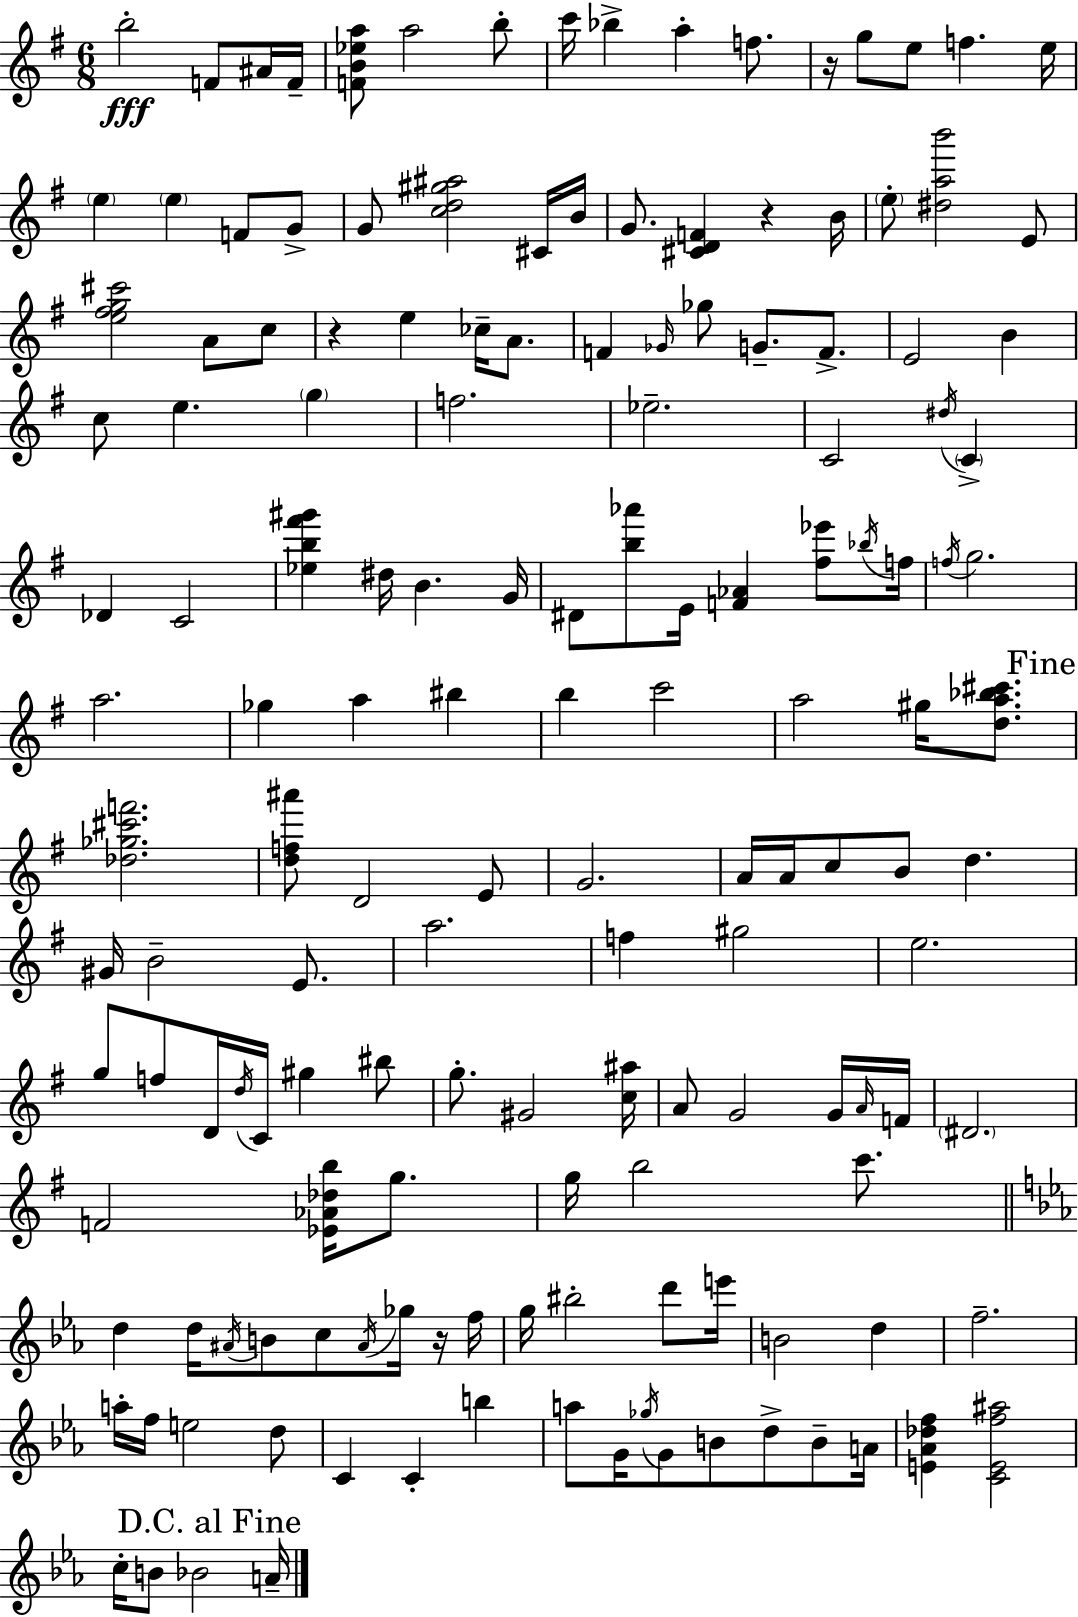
X:1
T:
M:6/8
L:1/8
K:Em
!fff!.b4 =F ^A/2 !tenuto!=F/2 | [=FB_ea] a4 .b | c'/2 !accent!_b2 .a2 =f3/2 | z/2 g e =f3 e/2 |
e2 e2 =F !accent!G | G [cd^g^a]4 ^C/2 B/2 | G3/2 [^CD=F]2 z2 B/2 | .e [^dab']4 E |
[efg^c']4 A =c | z2 e2 !tenuto!_c/2 A3/2 | =F2 {_G/2} _g !tenuto!=G3/2 !accent!=F3/2 | E4 B2 |
c e3 g2 | =f6 | !tenuto!_e6 | C4 {/^d/2} !accent!C2 |
_D2 C4 | [_ebf'^g']2 ^d/2 B3 =G/2 | ^D [b_a'] E/2 [=F_A]2 [^f_e'] {/_b/2} =f/2 | {/=f/2} g6 |
a6 | _g2 a2 ^b2 | b2 c'4 | a4 ^g/2 [da_b^c']3/2 "^Fine"|
[_d_g^c'=f']6 | [d=f^a'] D4 E | G6 | A/2 A/2 c B d3 |
^G/2 !tenuto!B4 E3/2 | a6 | =f2 ^g4 | e6 |
g =f D/2 {/d/2} C/2 ^g2 ^b | .g3/2 ^G4 [c^a]/2 | A G4 G/2 {A/2} =F/2 | ^D6 |
=F4 [_E_A_db]/2 g3/2 | g/2 b4 c'3/2 ||
K:Cm
d2 d/2 {/^A/2} =B c {/^A/2} _g/2 z/2 f/2 | g/2 .^b4 d' =e'/2 | =B4 d2 | !tenuto!f6 |
.=a/2 f/2 =e4 d | C2 .C2 =b2 | =a G/2 {/_g/2} =G =B !accent!d !tenuto!=B =A/2 | [=EA_df]2 [C=Ef^a]4 |
.c/2 =B _B4 !tenuto!=A/2 "^D.C. al Fine"|]